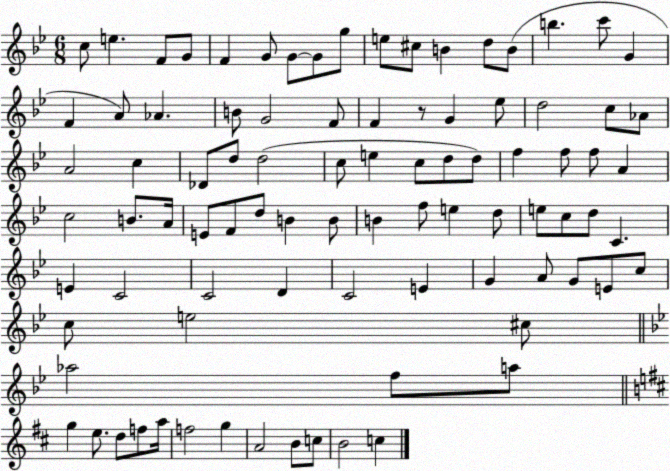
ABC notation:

X:1
T:
M:6/8
L:1/8
K:Bb
c =e3 F G | F2 G G- G g | =e ^c =B2 d (=B | =b3 c' G2 |
F2 A) _A3 | =B G4 F | F2 z G2 e | d4 c _A |
A4 c2 | _D =d (=d4 | c =e2 c d d) | f2 f f A2 |
c4 =B3/2 A/2 | =E F d =B2 =B | =B2 f =e2 d | =e c d C3 |
=E2 C4 | C4 D2 | C4 =E2 | G2 A G =E c |
c =e4 ^c ||
K:Bb
_a4 f =a ||
K:D
g2 e3/2 d =f a/2 | =f4 g2 | A4 B =c | B4 =c2 |]